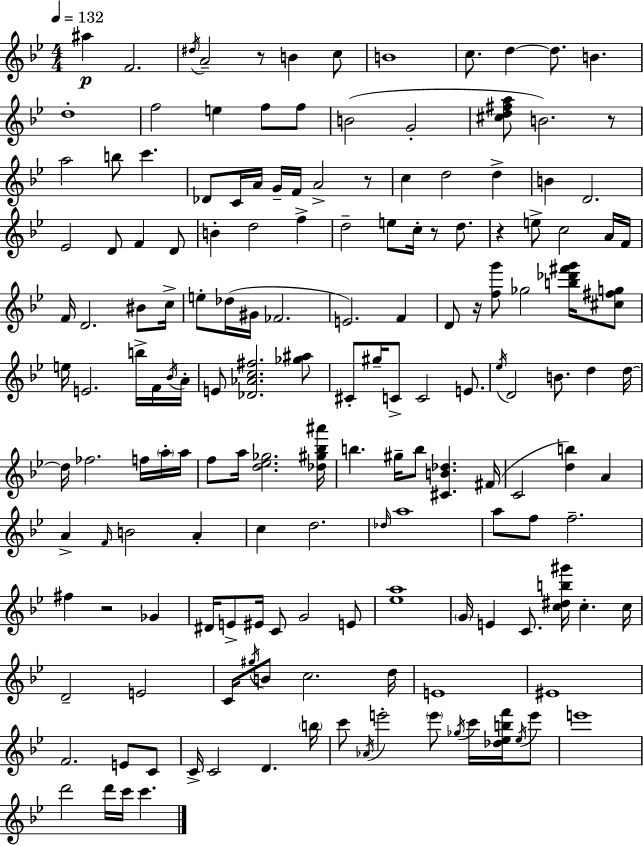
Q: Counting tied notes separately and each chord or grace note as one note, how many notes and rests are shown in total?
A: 163